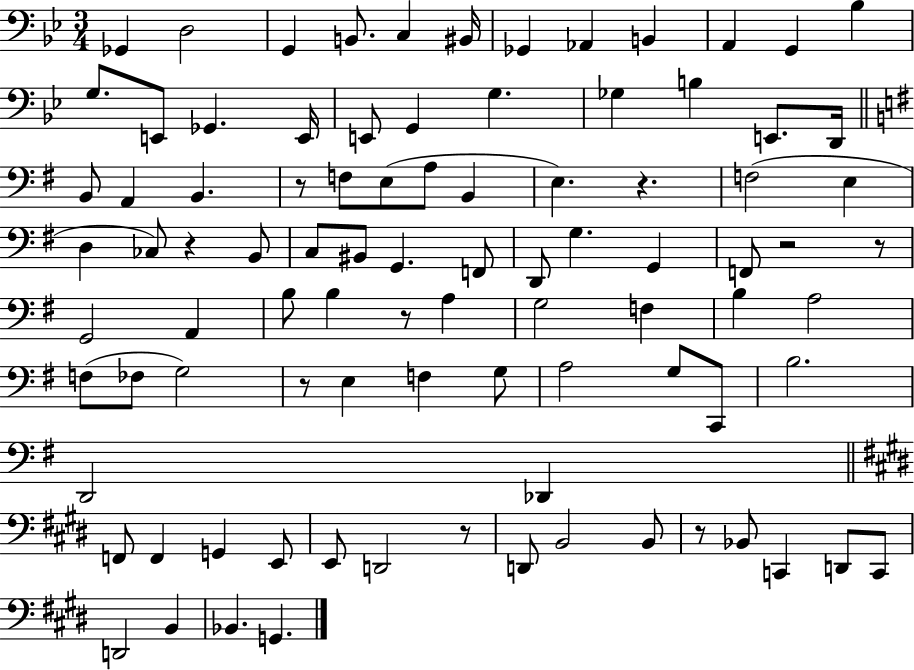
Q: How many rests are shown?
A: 9